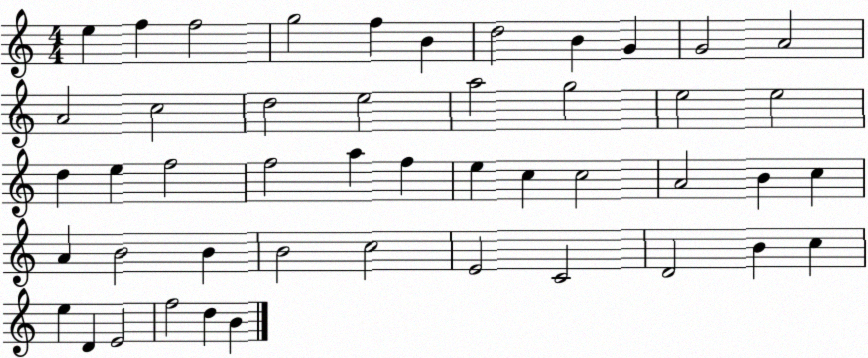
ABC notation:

X:1
T:
M:4/4
L:1/8
K:C
e2 f2 f4 | g4 f2 B2 | d4 B2 G2 | G4 A4 |
A4 c4 | d4 e4 | a4 g4 | e4 e4 |
d2 e2 f4 | f4 a2 f2 | e2 c2 c4 | A4 B2 c2 |
A2 B4 B2 | B4 c4 | E4 C4 | D4 B2 c2 |
e2 D2 E4 | f4 d2 B2 |]